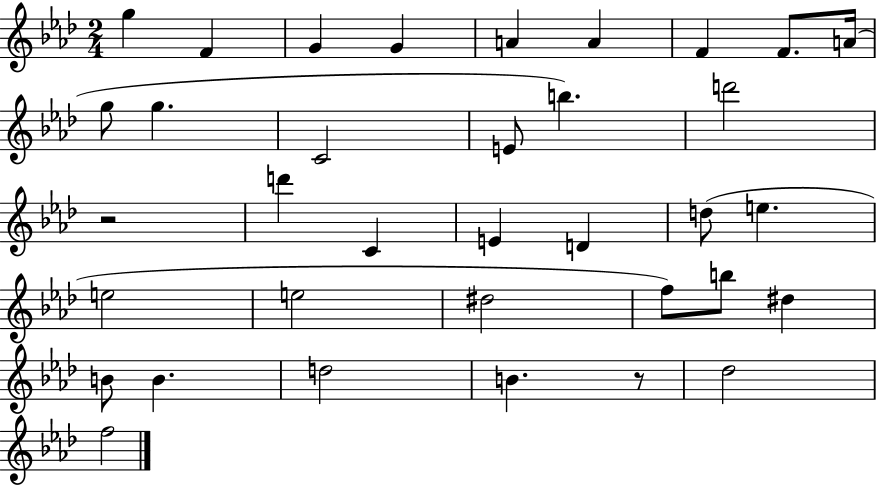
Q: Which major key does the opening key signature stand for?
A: Ab major